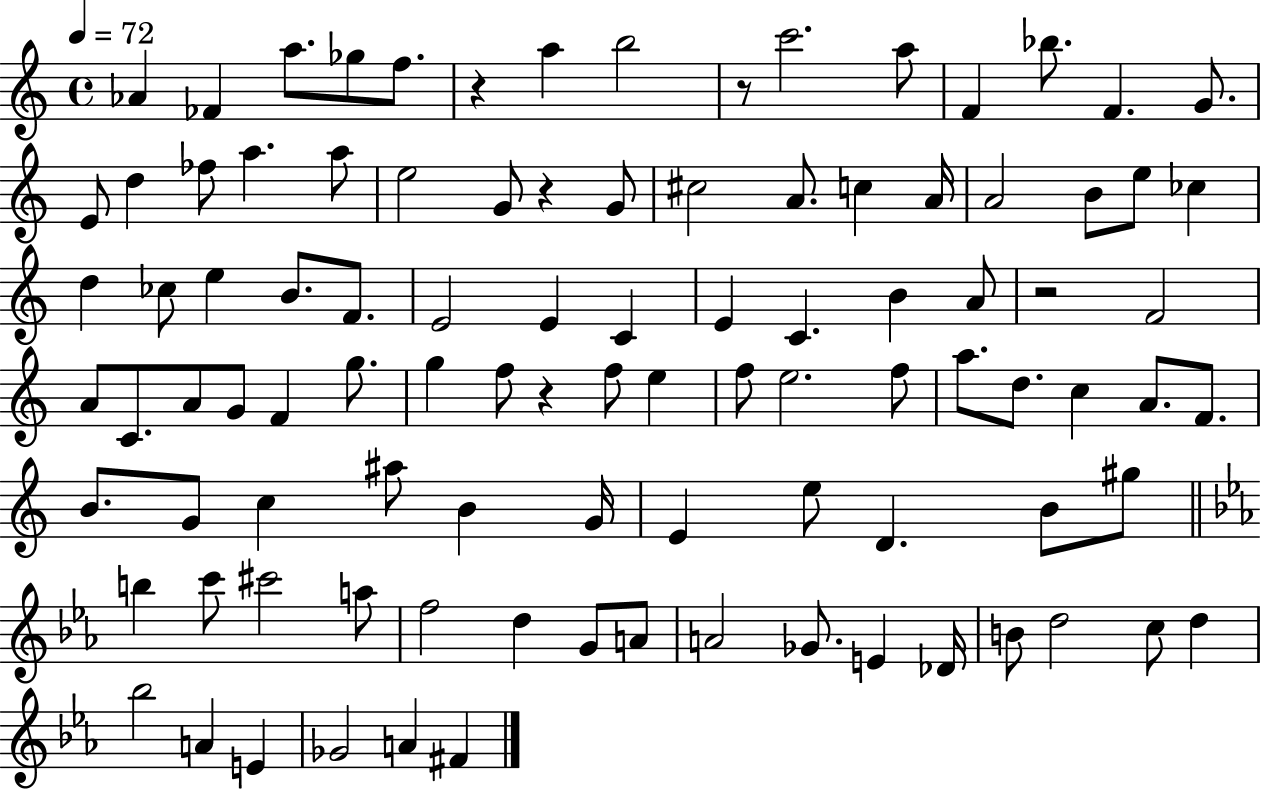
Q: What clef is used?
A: treble